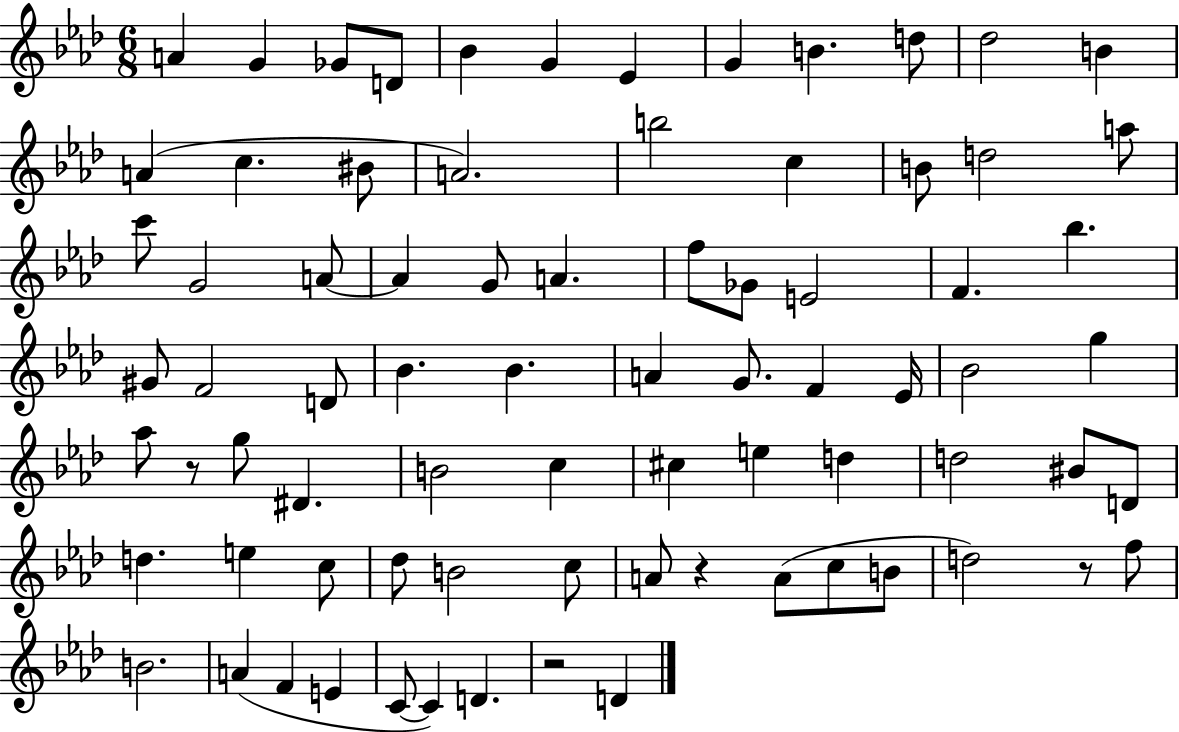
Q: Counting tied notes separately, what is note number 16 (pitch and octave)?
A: A4